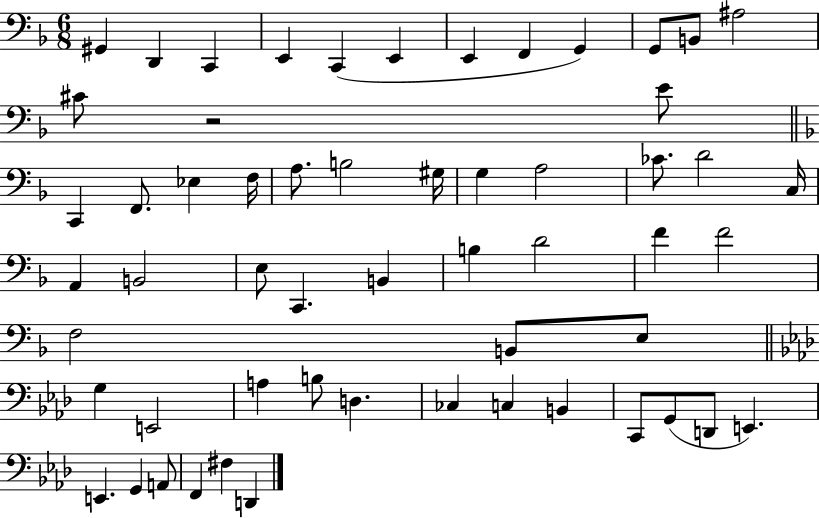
{
  \clef bass
  \numericTimeSignature
  \time 6/8
  \key f \major
  gis,4 d,4 c,4 | e,4 c,4( e,4 | e,4 f,4 g,4) | g,8 b,8 ais2 | \break cis'8 r2 e'8 | \bar "||" \break \key d \minor c,4 f,8. ees4 f16 | a8. b2 gis16 | g4 a2 | ces'8. d'2 c16 | \break a,4 b,2 | e8 c,4. b,4 | b4 d'2 | f'4 f'2 | \break f2 b,8 e8 | \bar "||" \break \key aes \major g4 e,2 | a4 b8 d4. | ces4 c4 b,4 | c,8 g,8( d,8 e,4.) | \break e,4. g,4 a,8 | f,4 fis4 d,4 | \bar "|."
}